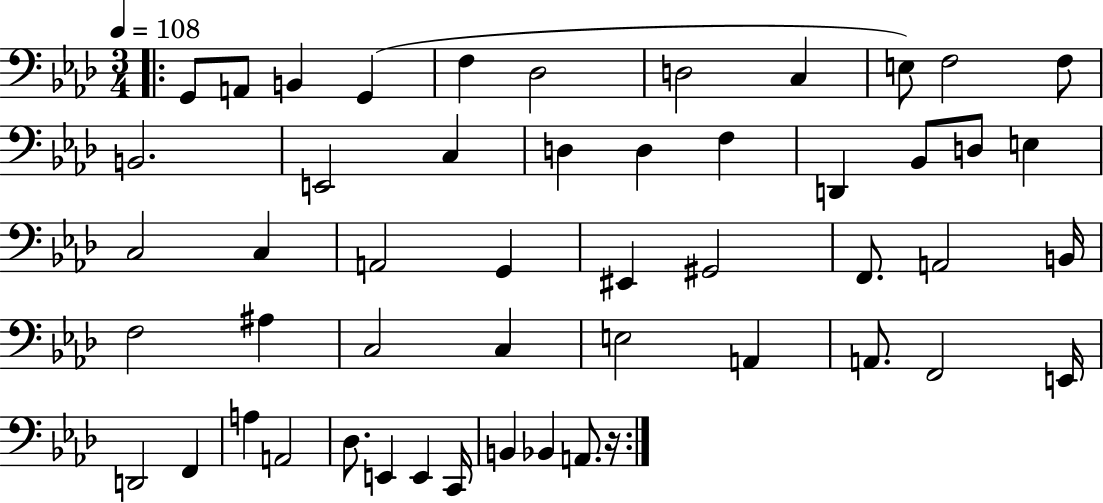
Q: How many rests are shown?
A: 1